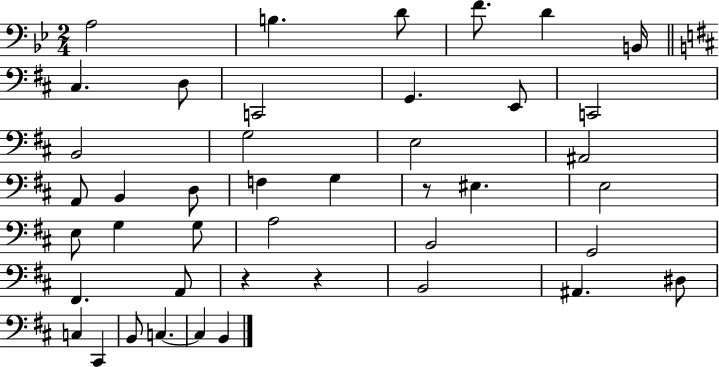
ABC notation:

X:1
T:
M:2/4
L:1/8
K:Bb clef=bass
A,4 | =B,3 D | F3/2 D2 =B,,/2 ||
K:Bm clef=bass
C,3 D, | =C,,4 | G,,3 E,, | =C,,4 |
B,,4 | G,4 | E,4 | ^A,,4 |
A,, B,,2 D, | =F,2 G,2 | z ^E,3 | E,4 |
E, G,2 G, | A,4 | B,,4 | G,,4 |
F,,3 A,, | z2 z2 | B,,4 | ^A,,3 ^D, |
=C,2 ^C,,2 | B,, =C,3- | =C,2 B,,2 |]